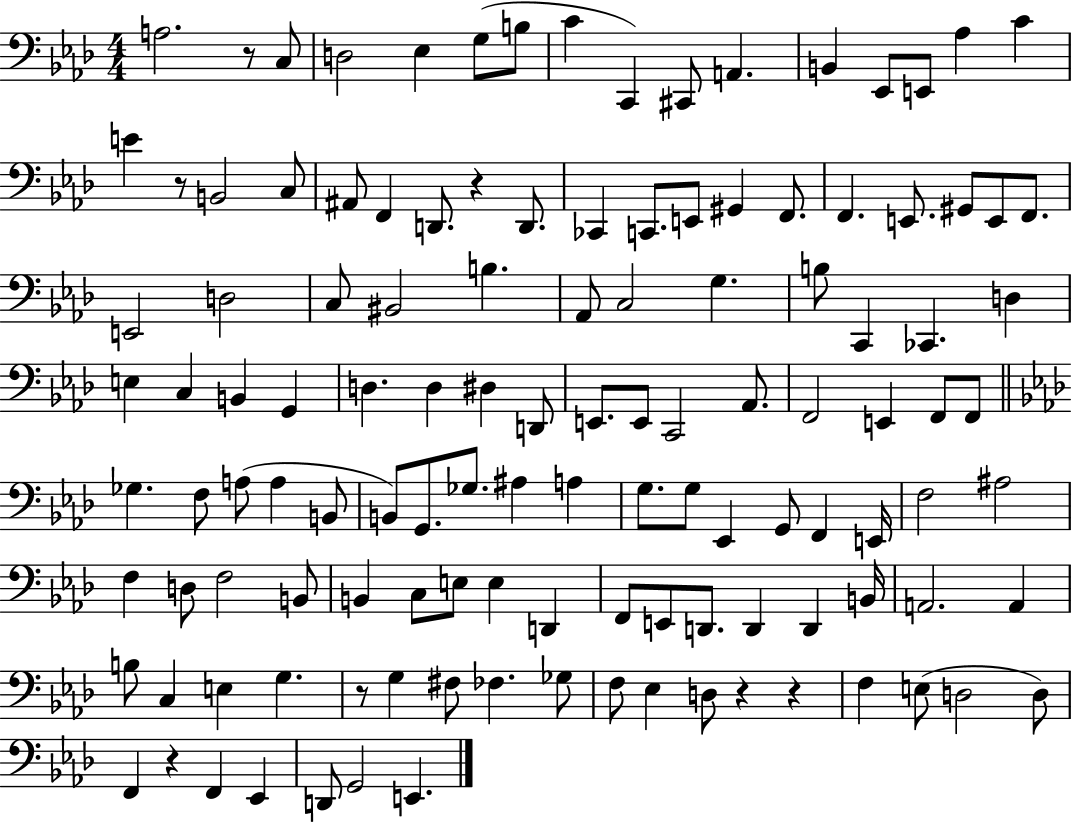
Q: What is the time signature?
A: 4/4